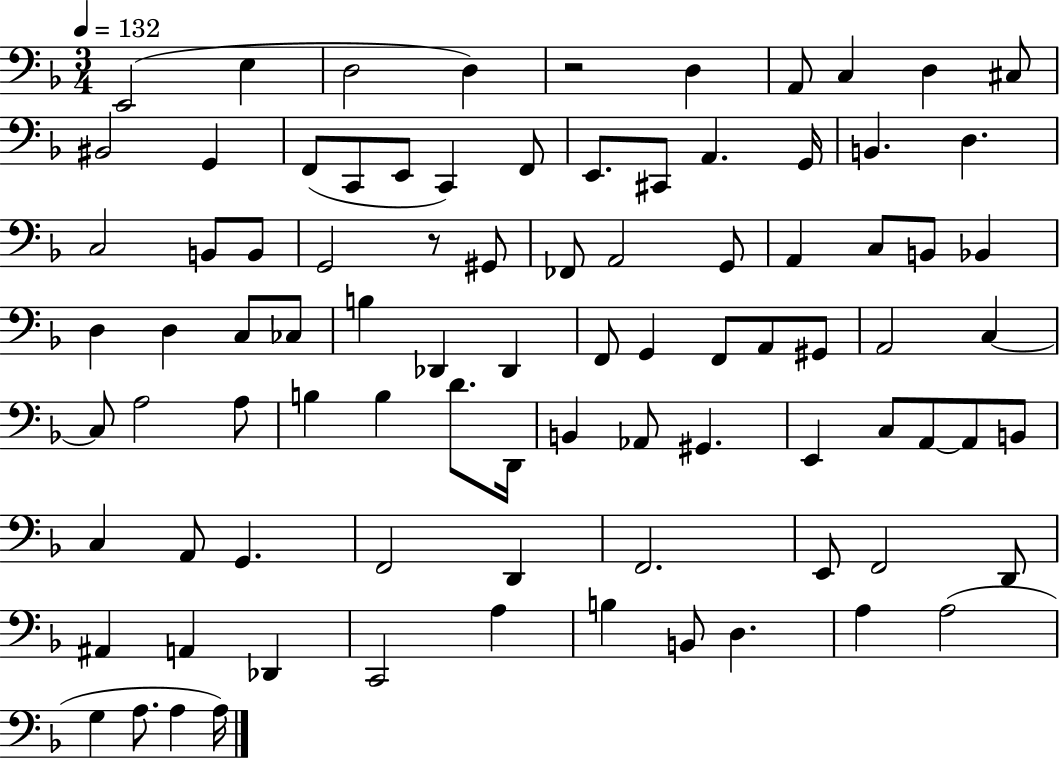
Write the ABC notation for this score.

X:1
T:
M:3/4
L:1/8
Q:1/4=132
K:F clef=bass
(E,,4 E,2 | D,4 D,2) | z4 D,2 | A,, C,2 D,2 ^C, |
^B,,4 G,,2 | (F,, C,, E,, C,,2) F,, | E,,3/2 ^C,, A,,3 G,,/2 | =B,,3 D,3 |
C,4 =B,, =B,, | G,,4 z ^G,, | _F,, A,,4 G,, | A,,2 C, =B,, _B,,2 |
D,2 D,2 C, _C, | =B,2 _D,,2 _D,,2 | F,, G,,2 F,, A,, ^G,, | A,,4 C,2- |
C, A,4 A, | =B,2 =B,2 D3/2 D,,/2 | =B,,2 _A,, ^G,,3 | E,,2 C, A,,- A,, =B,, |
C,2 A,, G,,3 | F,,4 D,,2 | F,,6 | E,, F,,4 D,, |
^A,,2 =A,,2 _D,,2 | C,,4 A,2 | =B,2 =B,, D,3 | A,2 (A,4 |
G,2 A,3/2 A,2 A,/2) |]